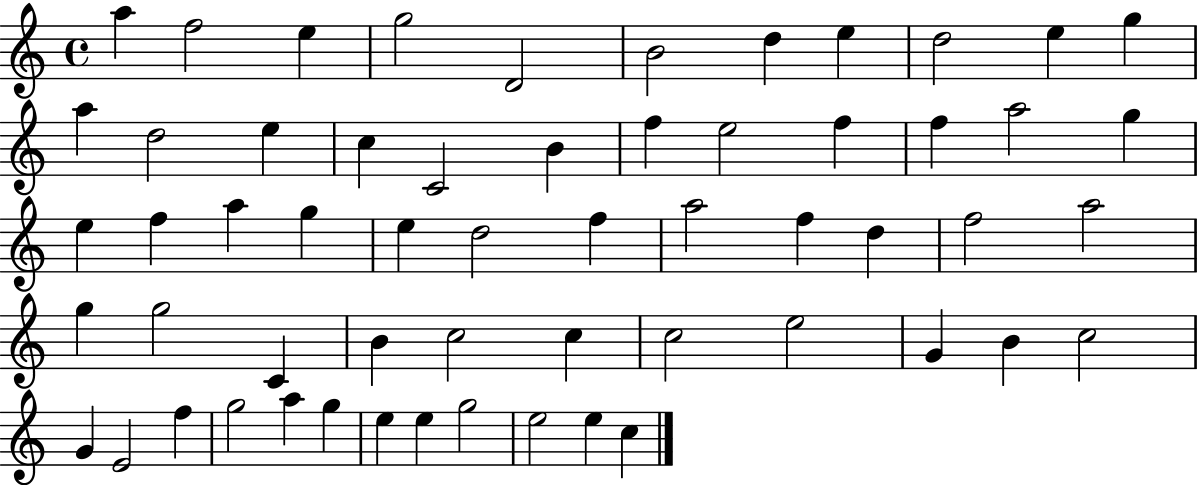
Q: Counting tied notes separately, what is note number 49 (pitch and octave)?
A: F5